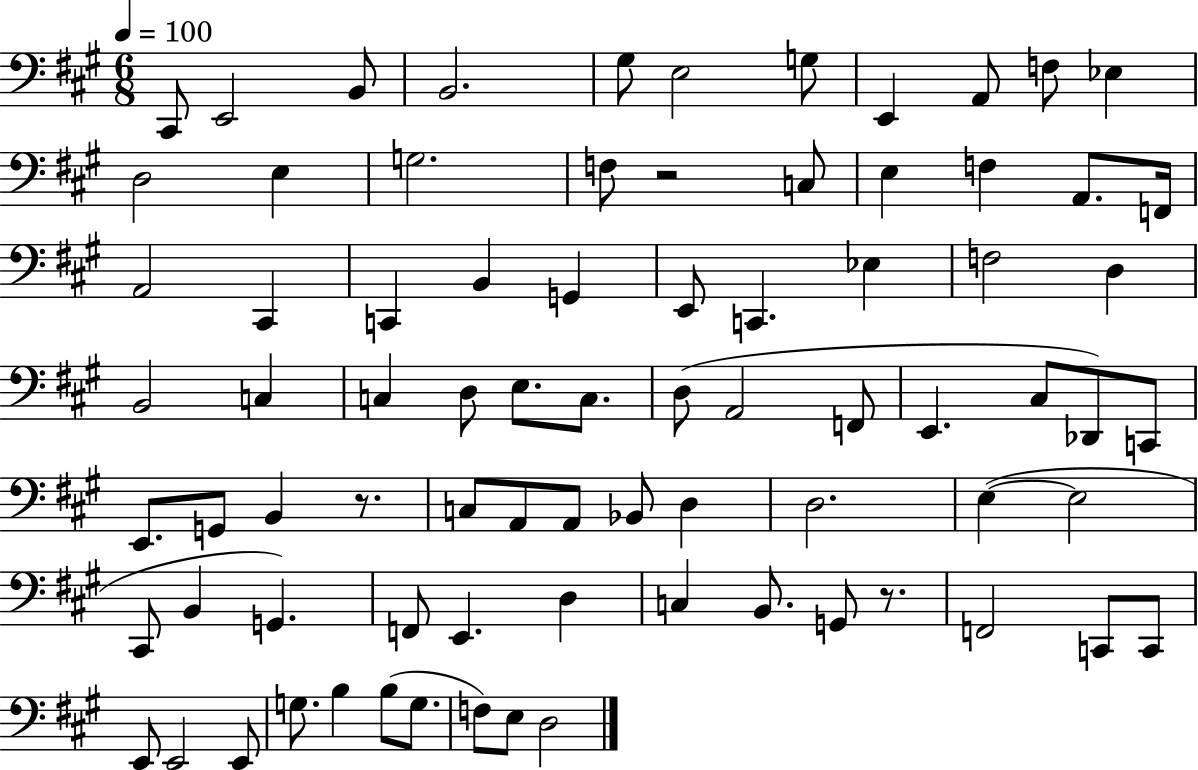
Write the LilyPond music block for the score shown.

{
  \clef bass
  \numericTimeSignature
  \time 6/8
  \key a \major
  \tempo 4 = 100
  cis,8 e,2 b,8 | b,2. | gis8 e2 g8 | e,4 a,8 f8 ees4 | \break d2 e4 | g2. | f8 r2 c8 | e4 f4 a,8. f,16 | \break a,2 cis,4 | c,4 b,4 g,4 | e,8 c,4. ees4 | f2 d4 | \break b,2 c4 | c4 d8 e8. c8. | d8( a,2 f,8 | e,4. cis8 des,8) c,8 | \break e,8. g,8 b,4 r8. | c8 a,8 a,8 bes,8 d4 | d2. | e4~( e2 | \break cis,8 b,4 g,4.) | f,8 e,4. d4 | c4 b,8. g,8 r8. | f,2 c,8 c,8 | \break e,8 e,2 e,8 | g8. b4 b8( g8. | f8) e8 d2 | \bar "|."
}